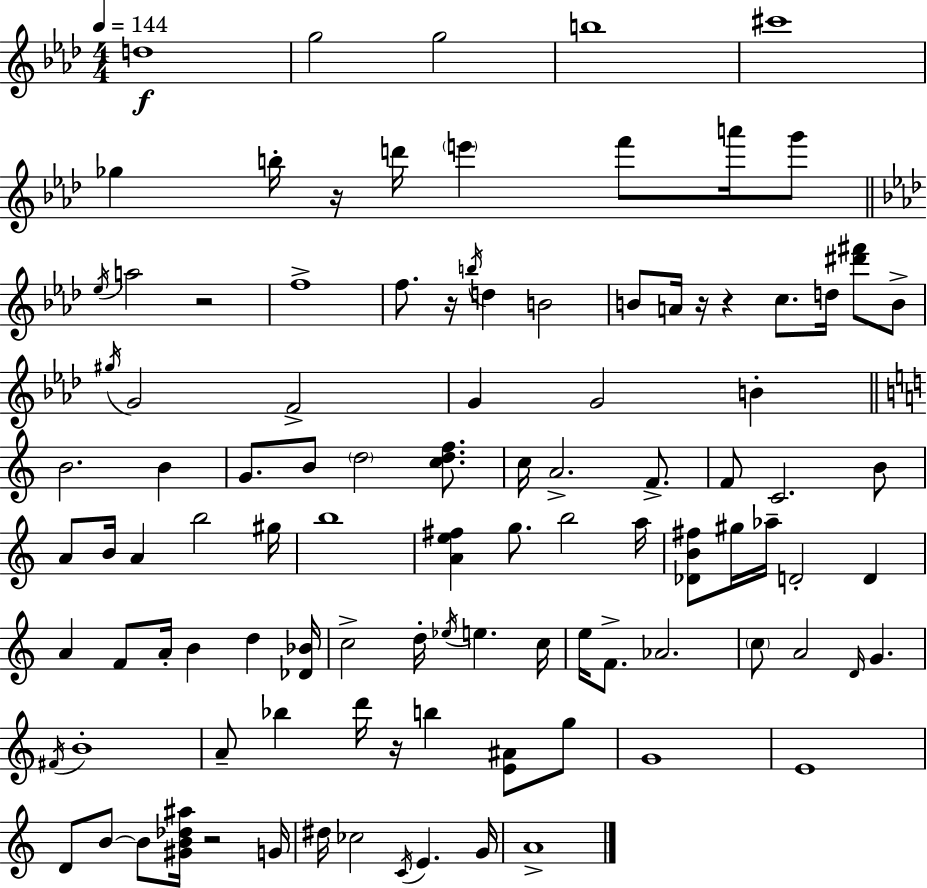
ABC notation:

X:1
T:
M:4/4
L:1/8
Q:1/4=144
K:Fm
!f!=d8 | g4 g4 | =b8 | ^c'8 |
_g2 .=b/2 z/2 =d'/2 =e'2 f' =a'/2 =g' ||
K:Fm
{/e/2} =a4 z4 | !accent!f8 | f3/2 z/2 {/=b/2} =d2 =B4 | =B =A/2 z/2 z2 c3/2 =d/2 [^d'^f'] !accent!=B |
{/^g/2} =G4 !accent!F4 | G2 G4 .=B2 ||
K:Am
B6 B2 | G3/2 B d4 [cdf]3/2 | c/2 !accent!A6 !accent!F3/2 | F C6 B |
A B/2 A2 b4 ^g/2 | b8 | [Ae^f]2 g3/2 b4 a/2 | [_DB^f] ^g/2 !tenuto!_a/2 .=D4 =D2 |
A2 F .A/2 B2 d2 [_D_B]/2 | !accent!c4 .d/2 {/_e/2} =e3 c/2 | e/2 !accent!F3/2 _A6 | c A4 {D/2} G3 |
{/^F/2} .B8 | !tenuto!A _b2 d'/2 z/2 =b2 [E^A] g | G8 | E8 |
D B- B [^GB_d^a]/2 z4 =G/2 | ^d/2 _c4 {/=C/2} E3 G/2 | !accent!A8 |]